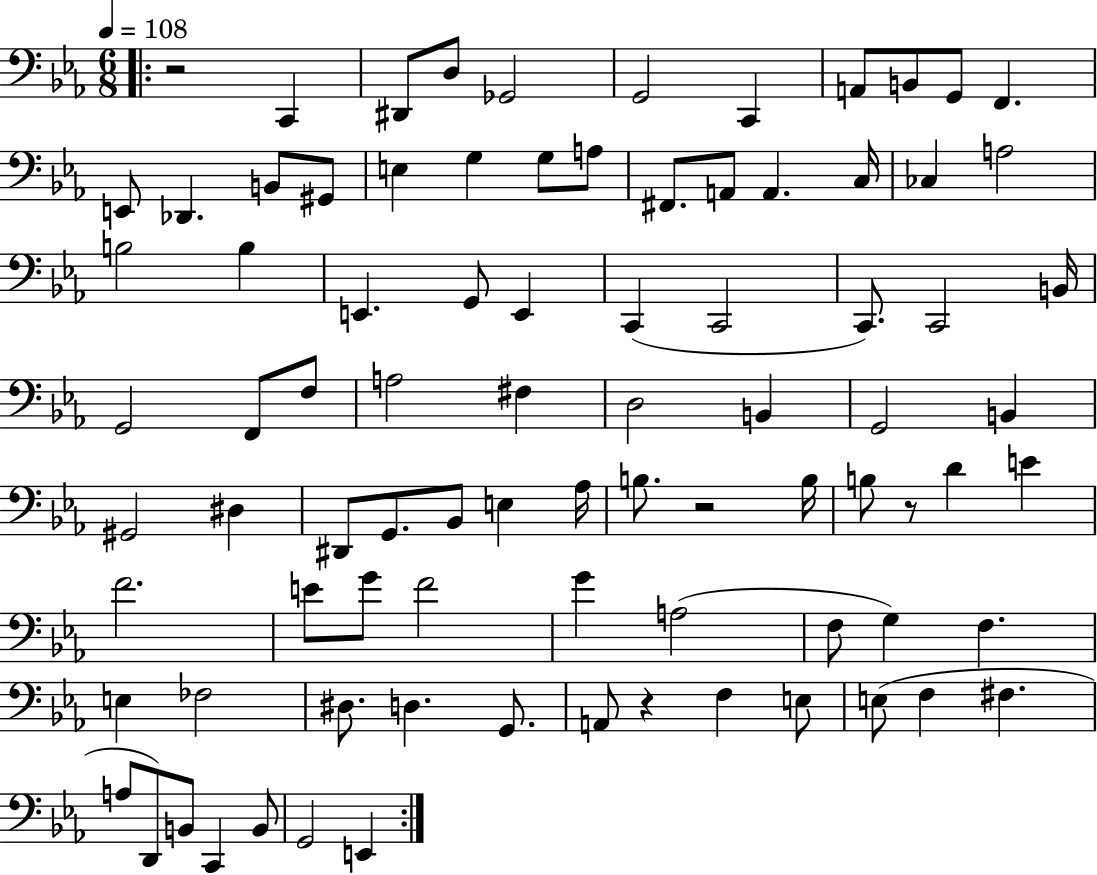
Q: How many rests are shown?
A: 4